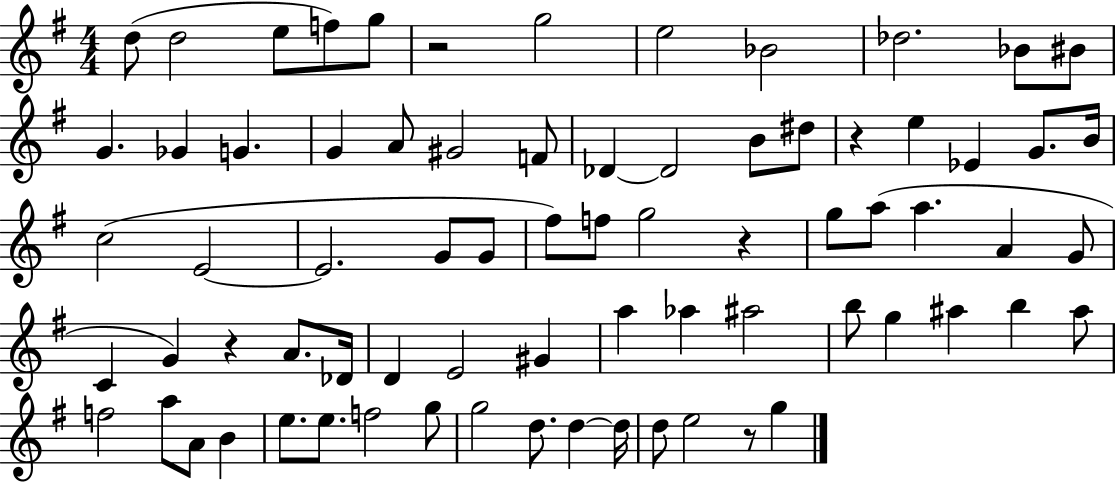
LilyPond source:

{
  \clef treble
  \numericTimeSignature
  \time 4/4
  \key g \major
  d''8( d''2 e''8 f''8) g''8 | r2 g''2 | e''2 bes'2 | des''2. bes'8 bis'8 | \break g'4. ges'4 g'4. | g'4 a'8 gis'2 f'8 | des'4~ des'2 b'8 dis''8 | r4 e''4 ees'4 g'8. b'16 | \break c''2( e'2~ | e'2. g'8 g'8 | fis''8) f''8 g''2 r4 | g''8 a''8( a''4. a'4 g'8 | \break c'4 g'4) r4 a'8. des'16 | d'4 e'2 gis'4 | a''4 aes''4 ais''2 | b''8 g''4 ais''4 b''4 ais''8 | \break f''2 a''8 a'8 b'4 | e''8. e''8. f''2 g''8 | g''2 d''8. d''4~ d''16 | d''8 e''2 r8 g''4 | \break \bar "|."
}